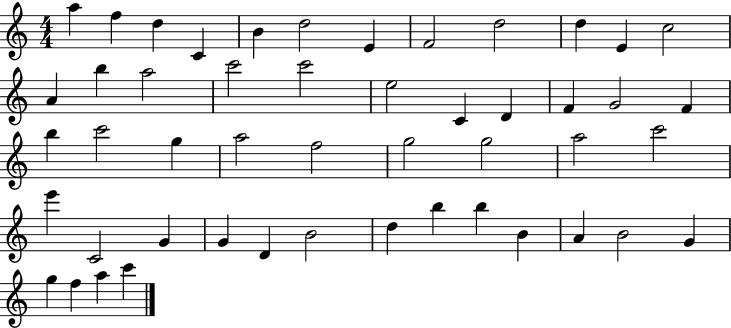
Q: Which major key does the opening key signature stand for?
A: C major